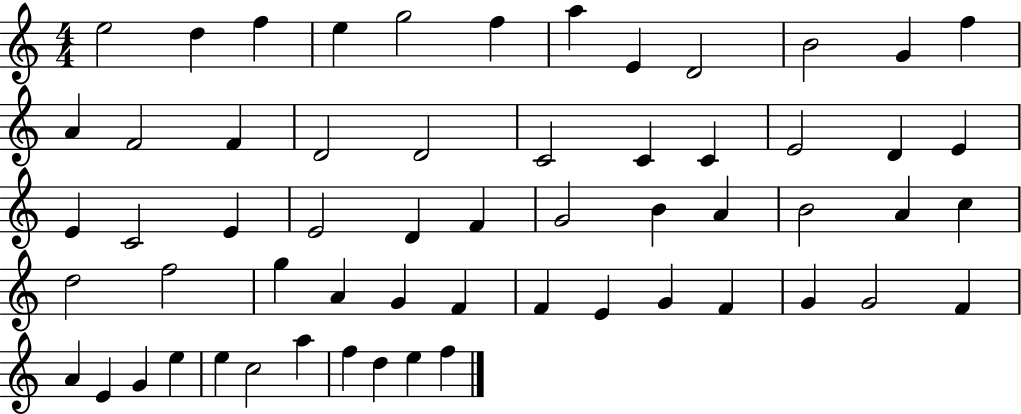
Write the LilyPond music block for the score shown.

{
  \clef treble
  \numericTimeSignature
  \time 4/4
  \key c \major
  e''2 d''4 f''4 | e''4 g''2 f''4 | a''4 e'4 d'2 | b'2 g'4 f''4 | \break a'4 f'2 f'4 | d'2 d'2 | c'2 c'4 c'4 | e'2 d'4 e'4 | \break e'4 c'2 e'4 | e'2 d'4 f'4 | g'2 b'4 a'4 | b'2 a'4 c''4 | \break d''2 f''2 | g''4 a'4 g'4 f'4 | f'4 e'4 g'4 f'4 | g'4 g'2 f'4 | \break a'4 e'4 g'4 e''4 | e''4 c''2 a''4 | f''4 d''4 e''4 f''4 | \bar "|."
}